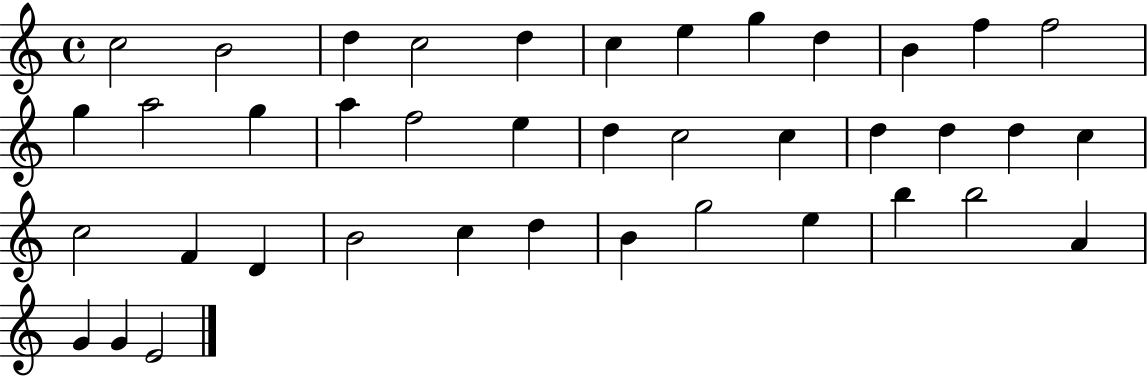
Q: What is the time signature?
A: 4/4